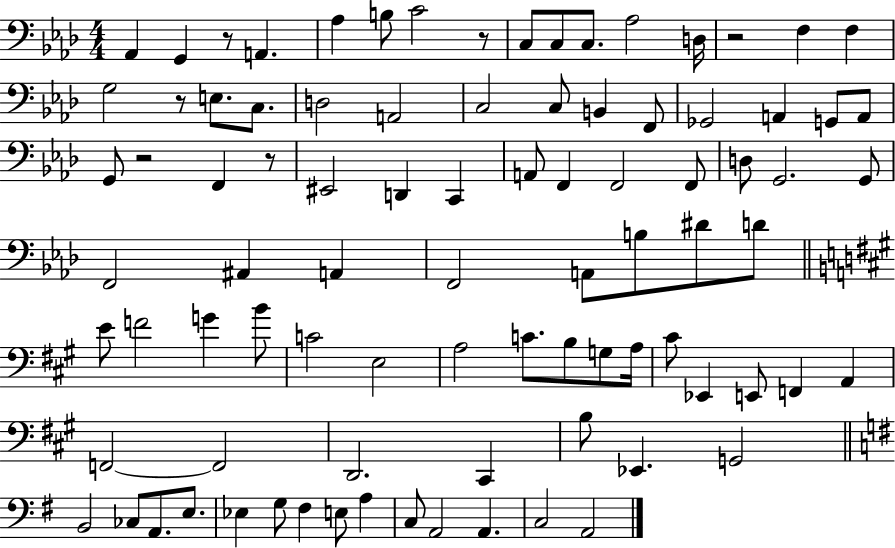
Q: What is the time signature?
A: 4/4